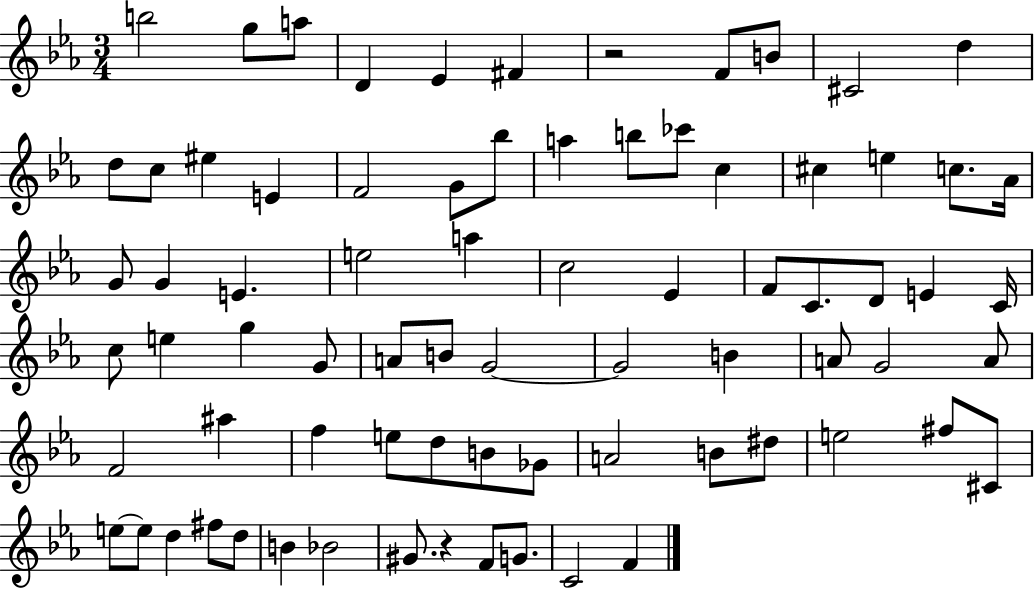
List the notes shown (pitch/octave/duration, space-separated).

B5/h G5/e A5/e D4/q Eb4/q F#4/q R/h F4/e B4/e C#4/h D5/q D5/e C5/e E#5/q E4/q F4/h G4/e Bb5/e A5/q B5/e Cb6/e C5/q C#5/q E5/q C5/e. Ab4/s G4/e G4/q E4/q. E5/h A5/q C5/h Eb4/q F4/e C4/e. D4/e E4/q C4/s C5/e E5/q G5/q G4/e A4/e B4/e G4/h G4/h B4/q A4/e G4/h A4/e F4/h A#5/q F5/q E5/e D5/e B4/e Gb4/e A4/h B4/e D#5/e E5/h F#5/e C#4/e E5/e E5/e D5/q F#5/e D5/e B4/q Bb4/h G#4/e. R/q F4/e G4/e. C4/h F4/q